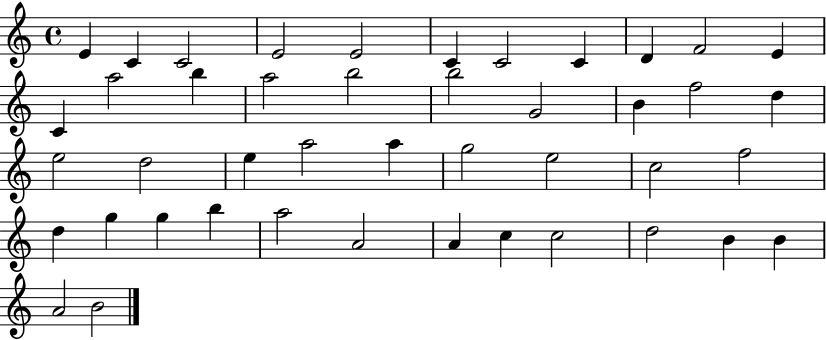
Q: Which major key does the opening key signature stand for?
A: C major